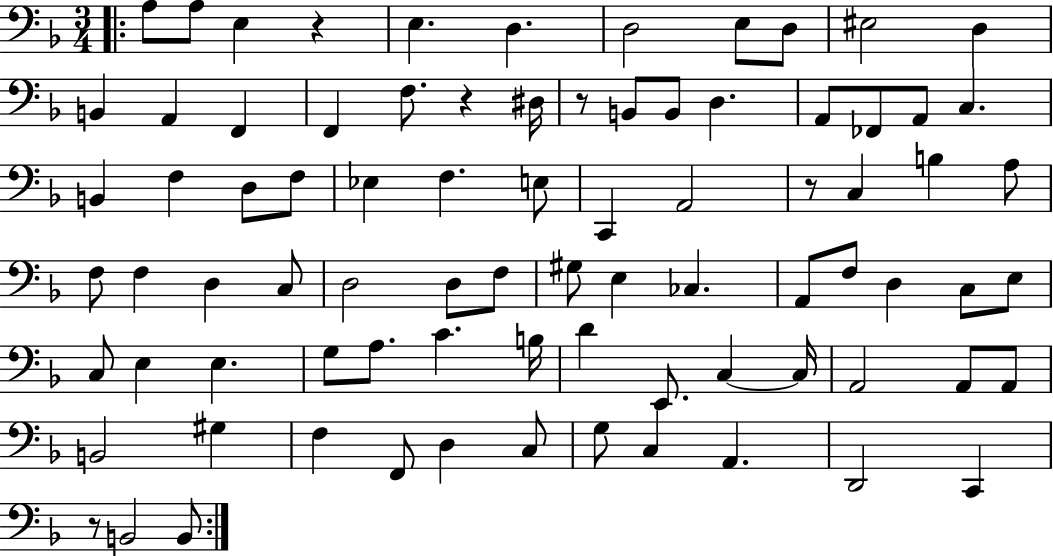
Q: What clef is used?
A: bass